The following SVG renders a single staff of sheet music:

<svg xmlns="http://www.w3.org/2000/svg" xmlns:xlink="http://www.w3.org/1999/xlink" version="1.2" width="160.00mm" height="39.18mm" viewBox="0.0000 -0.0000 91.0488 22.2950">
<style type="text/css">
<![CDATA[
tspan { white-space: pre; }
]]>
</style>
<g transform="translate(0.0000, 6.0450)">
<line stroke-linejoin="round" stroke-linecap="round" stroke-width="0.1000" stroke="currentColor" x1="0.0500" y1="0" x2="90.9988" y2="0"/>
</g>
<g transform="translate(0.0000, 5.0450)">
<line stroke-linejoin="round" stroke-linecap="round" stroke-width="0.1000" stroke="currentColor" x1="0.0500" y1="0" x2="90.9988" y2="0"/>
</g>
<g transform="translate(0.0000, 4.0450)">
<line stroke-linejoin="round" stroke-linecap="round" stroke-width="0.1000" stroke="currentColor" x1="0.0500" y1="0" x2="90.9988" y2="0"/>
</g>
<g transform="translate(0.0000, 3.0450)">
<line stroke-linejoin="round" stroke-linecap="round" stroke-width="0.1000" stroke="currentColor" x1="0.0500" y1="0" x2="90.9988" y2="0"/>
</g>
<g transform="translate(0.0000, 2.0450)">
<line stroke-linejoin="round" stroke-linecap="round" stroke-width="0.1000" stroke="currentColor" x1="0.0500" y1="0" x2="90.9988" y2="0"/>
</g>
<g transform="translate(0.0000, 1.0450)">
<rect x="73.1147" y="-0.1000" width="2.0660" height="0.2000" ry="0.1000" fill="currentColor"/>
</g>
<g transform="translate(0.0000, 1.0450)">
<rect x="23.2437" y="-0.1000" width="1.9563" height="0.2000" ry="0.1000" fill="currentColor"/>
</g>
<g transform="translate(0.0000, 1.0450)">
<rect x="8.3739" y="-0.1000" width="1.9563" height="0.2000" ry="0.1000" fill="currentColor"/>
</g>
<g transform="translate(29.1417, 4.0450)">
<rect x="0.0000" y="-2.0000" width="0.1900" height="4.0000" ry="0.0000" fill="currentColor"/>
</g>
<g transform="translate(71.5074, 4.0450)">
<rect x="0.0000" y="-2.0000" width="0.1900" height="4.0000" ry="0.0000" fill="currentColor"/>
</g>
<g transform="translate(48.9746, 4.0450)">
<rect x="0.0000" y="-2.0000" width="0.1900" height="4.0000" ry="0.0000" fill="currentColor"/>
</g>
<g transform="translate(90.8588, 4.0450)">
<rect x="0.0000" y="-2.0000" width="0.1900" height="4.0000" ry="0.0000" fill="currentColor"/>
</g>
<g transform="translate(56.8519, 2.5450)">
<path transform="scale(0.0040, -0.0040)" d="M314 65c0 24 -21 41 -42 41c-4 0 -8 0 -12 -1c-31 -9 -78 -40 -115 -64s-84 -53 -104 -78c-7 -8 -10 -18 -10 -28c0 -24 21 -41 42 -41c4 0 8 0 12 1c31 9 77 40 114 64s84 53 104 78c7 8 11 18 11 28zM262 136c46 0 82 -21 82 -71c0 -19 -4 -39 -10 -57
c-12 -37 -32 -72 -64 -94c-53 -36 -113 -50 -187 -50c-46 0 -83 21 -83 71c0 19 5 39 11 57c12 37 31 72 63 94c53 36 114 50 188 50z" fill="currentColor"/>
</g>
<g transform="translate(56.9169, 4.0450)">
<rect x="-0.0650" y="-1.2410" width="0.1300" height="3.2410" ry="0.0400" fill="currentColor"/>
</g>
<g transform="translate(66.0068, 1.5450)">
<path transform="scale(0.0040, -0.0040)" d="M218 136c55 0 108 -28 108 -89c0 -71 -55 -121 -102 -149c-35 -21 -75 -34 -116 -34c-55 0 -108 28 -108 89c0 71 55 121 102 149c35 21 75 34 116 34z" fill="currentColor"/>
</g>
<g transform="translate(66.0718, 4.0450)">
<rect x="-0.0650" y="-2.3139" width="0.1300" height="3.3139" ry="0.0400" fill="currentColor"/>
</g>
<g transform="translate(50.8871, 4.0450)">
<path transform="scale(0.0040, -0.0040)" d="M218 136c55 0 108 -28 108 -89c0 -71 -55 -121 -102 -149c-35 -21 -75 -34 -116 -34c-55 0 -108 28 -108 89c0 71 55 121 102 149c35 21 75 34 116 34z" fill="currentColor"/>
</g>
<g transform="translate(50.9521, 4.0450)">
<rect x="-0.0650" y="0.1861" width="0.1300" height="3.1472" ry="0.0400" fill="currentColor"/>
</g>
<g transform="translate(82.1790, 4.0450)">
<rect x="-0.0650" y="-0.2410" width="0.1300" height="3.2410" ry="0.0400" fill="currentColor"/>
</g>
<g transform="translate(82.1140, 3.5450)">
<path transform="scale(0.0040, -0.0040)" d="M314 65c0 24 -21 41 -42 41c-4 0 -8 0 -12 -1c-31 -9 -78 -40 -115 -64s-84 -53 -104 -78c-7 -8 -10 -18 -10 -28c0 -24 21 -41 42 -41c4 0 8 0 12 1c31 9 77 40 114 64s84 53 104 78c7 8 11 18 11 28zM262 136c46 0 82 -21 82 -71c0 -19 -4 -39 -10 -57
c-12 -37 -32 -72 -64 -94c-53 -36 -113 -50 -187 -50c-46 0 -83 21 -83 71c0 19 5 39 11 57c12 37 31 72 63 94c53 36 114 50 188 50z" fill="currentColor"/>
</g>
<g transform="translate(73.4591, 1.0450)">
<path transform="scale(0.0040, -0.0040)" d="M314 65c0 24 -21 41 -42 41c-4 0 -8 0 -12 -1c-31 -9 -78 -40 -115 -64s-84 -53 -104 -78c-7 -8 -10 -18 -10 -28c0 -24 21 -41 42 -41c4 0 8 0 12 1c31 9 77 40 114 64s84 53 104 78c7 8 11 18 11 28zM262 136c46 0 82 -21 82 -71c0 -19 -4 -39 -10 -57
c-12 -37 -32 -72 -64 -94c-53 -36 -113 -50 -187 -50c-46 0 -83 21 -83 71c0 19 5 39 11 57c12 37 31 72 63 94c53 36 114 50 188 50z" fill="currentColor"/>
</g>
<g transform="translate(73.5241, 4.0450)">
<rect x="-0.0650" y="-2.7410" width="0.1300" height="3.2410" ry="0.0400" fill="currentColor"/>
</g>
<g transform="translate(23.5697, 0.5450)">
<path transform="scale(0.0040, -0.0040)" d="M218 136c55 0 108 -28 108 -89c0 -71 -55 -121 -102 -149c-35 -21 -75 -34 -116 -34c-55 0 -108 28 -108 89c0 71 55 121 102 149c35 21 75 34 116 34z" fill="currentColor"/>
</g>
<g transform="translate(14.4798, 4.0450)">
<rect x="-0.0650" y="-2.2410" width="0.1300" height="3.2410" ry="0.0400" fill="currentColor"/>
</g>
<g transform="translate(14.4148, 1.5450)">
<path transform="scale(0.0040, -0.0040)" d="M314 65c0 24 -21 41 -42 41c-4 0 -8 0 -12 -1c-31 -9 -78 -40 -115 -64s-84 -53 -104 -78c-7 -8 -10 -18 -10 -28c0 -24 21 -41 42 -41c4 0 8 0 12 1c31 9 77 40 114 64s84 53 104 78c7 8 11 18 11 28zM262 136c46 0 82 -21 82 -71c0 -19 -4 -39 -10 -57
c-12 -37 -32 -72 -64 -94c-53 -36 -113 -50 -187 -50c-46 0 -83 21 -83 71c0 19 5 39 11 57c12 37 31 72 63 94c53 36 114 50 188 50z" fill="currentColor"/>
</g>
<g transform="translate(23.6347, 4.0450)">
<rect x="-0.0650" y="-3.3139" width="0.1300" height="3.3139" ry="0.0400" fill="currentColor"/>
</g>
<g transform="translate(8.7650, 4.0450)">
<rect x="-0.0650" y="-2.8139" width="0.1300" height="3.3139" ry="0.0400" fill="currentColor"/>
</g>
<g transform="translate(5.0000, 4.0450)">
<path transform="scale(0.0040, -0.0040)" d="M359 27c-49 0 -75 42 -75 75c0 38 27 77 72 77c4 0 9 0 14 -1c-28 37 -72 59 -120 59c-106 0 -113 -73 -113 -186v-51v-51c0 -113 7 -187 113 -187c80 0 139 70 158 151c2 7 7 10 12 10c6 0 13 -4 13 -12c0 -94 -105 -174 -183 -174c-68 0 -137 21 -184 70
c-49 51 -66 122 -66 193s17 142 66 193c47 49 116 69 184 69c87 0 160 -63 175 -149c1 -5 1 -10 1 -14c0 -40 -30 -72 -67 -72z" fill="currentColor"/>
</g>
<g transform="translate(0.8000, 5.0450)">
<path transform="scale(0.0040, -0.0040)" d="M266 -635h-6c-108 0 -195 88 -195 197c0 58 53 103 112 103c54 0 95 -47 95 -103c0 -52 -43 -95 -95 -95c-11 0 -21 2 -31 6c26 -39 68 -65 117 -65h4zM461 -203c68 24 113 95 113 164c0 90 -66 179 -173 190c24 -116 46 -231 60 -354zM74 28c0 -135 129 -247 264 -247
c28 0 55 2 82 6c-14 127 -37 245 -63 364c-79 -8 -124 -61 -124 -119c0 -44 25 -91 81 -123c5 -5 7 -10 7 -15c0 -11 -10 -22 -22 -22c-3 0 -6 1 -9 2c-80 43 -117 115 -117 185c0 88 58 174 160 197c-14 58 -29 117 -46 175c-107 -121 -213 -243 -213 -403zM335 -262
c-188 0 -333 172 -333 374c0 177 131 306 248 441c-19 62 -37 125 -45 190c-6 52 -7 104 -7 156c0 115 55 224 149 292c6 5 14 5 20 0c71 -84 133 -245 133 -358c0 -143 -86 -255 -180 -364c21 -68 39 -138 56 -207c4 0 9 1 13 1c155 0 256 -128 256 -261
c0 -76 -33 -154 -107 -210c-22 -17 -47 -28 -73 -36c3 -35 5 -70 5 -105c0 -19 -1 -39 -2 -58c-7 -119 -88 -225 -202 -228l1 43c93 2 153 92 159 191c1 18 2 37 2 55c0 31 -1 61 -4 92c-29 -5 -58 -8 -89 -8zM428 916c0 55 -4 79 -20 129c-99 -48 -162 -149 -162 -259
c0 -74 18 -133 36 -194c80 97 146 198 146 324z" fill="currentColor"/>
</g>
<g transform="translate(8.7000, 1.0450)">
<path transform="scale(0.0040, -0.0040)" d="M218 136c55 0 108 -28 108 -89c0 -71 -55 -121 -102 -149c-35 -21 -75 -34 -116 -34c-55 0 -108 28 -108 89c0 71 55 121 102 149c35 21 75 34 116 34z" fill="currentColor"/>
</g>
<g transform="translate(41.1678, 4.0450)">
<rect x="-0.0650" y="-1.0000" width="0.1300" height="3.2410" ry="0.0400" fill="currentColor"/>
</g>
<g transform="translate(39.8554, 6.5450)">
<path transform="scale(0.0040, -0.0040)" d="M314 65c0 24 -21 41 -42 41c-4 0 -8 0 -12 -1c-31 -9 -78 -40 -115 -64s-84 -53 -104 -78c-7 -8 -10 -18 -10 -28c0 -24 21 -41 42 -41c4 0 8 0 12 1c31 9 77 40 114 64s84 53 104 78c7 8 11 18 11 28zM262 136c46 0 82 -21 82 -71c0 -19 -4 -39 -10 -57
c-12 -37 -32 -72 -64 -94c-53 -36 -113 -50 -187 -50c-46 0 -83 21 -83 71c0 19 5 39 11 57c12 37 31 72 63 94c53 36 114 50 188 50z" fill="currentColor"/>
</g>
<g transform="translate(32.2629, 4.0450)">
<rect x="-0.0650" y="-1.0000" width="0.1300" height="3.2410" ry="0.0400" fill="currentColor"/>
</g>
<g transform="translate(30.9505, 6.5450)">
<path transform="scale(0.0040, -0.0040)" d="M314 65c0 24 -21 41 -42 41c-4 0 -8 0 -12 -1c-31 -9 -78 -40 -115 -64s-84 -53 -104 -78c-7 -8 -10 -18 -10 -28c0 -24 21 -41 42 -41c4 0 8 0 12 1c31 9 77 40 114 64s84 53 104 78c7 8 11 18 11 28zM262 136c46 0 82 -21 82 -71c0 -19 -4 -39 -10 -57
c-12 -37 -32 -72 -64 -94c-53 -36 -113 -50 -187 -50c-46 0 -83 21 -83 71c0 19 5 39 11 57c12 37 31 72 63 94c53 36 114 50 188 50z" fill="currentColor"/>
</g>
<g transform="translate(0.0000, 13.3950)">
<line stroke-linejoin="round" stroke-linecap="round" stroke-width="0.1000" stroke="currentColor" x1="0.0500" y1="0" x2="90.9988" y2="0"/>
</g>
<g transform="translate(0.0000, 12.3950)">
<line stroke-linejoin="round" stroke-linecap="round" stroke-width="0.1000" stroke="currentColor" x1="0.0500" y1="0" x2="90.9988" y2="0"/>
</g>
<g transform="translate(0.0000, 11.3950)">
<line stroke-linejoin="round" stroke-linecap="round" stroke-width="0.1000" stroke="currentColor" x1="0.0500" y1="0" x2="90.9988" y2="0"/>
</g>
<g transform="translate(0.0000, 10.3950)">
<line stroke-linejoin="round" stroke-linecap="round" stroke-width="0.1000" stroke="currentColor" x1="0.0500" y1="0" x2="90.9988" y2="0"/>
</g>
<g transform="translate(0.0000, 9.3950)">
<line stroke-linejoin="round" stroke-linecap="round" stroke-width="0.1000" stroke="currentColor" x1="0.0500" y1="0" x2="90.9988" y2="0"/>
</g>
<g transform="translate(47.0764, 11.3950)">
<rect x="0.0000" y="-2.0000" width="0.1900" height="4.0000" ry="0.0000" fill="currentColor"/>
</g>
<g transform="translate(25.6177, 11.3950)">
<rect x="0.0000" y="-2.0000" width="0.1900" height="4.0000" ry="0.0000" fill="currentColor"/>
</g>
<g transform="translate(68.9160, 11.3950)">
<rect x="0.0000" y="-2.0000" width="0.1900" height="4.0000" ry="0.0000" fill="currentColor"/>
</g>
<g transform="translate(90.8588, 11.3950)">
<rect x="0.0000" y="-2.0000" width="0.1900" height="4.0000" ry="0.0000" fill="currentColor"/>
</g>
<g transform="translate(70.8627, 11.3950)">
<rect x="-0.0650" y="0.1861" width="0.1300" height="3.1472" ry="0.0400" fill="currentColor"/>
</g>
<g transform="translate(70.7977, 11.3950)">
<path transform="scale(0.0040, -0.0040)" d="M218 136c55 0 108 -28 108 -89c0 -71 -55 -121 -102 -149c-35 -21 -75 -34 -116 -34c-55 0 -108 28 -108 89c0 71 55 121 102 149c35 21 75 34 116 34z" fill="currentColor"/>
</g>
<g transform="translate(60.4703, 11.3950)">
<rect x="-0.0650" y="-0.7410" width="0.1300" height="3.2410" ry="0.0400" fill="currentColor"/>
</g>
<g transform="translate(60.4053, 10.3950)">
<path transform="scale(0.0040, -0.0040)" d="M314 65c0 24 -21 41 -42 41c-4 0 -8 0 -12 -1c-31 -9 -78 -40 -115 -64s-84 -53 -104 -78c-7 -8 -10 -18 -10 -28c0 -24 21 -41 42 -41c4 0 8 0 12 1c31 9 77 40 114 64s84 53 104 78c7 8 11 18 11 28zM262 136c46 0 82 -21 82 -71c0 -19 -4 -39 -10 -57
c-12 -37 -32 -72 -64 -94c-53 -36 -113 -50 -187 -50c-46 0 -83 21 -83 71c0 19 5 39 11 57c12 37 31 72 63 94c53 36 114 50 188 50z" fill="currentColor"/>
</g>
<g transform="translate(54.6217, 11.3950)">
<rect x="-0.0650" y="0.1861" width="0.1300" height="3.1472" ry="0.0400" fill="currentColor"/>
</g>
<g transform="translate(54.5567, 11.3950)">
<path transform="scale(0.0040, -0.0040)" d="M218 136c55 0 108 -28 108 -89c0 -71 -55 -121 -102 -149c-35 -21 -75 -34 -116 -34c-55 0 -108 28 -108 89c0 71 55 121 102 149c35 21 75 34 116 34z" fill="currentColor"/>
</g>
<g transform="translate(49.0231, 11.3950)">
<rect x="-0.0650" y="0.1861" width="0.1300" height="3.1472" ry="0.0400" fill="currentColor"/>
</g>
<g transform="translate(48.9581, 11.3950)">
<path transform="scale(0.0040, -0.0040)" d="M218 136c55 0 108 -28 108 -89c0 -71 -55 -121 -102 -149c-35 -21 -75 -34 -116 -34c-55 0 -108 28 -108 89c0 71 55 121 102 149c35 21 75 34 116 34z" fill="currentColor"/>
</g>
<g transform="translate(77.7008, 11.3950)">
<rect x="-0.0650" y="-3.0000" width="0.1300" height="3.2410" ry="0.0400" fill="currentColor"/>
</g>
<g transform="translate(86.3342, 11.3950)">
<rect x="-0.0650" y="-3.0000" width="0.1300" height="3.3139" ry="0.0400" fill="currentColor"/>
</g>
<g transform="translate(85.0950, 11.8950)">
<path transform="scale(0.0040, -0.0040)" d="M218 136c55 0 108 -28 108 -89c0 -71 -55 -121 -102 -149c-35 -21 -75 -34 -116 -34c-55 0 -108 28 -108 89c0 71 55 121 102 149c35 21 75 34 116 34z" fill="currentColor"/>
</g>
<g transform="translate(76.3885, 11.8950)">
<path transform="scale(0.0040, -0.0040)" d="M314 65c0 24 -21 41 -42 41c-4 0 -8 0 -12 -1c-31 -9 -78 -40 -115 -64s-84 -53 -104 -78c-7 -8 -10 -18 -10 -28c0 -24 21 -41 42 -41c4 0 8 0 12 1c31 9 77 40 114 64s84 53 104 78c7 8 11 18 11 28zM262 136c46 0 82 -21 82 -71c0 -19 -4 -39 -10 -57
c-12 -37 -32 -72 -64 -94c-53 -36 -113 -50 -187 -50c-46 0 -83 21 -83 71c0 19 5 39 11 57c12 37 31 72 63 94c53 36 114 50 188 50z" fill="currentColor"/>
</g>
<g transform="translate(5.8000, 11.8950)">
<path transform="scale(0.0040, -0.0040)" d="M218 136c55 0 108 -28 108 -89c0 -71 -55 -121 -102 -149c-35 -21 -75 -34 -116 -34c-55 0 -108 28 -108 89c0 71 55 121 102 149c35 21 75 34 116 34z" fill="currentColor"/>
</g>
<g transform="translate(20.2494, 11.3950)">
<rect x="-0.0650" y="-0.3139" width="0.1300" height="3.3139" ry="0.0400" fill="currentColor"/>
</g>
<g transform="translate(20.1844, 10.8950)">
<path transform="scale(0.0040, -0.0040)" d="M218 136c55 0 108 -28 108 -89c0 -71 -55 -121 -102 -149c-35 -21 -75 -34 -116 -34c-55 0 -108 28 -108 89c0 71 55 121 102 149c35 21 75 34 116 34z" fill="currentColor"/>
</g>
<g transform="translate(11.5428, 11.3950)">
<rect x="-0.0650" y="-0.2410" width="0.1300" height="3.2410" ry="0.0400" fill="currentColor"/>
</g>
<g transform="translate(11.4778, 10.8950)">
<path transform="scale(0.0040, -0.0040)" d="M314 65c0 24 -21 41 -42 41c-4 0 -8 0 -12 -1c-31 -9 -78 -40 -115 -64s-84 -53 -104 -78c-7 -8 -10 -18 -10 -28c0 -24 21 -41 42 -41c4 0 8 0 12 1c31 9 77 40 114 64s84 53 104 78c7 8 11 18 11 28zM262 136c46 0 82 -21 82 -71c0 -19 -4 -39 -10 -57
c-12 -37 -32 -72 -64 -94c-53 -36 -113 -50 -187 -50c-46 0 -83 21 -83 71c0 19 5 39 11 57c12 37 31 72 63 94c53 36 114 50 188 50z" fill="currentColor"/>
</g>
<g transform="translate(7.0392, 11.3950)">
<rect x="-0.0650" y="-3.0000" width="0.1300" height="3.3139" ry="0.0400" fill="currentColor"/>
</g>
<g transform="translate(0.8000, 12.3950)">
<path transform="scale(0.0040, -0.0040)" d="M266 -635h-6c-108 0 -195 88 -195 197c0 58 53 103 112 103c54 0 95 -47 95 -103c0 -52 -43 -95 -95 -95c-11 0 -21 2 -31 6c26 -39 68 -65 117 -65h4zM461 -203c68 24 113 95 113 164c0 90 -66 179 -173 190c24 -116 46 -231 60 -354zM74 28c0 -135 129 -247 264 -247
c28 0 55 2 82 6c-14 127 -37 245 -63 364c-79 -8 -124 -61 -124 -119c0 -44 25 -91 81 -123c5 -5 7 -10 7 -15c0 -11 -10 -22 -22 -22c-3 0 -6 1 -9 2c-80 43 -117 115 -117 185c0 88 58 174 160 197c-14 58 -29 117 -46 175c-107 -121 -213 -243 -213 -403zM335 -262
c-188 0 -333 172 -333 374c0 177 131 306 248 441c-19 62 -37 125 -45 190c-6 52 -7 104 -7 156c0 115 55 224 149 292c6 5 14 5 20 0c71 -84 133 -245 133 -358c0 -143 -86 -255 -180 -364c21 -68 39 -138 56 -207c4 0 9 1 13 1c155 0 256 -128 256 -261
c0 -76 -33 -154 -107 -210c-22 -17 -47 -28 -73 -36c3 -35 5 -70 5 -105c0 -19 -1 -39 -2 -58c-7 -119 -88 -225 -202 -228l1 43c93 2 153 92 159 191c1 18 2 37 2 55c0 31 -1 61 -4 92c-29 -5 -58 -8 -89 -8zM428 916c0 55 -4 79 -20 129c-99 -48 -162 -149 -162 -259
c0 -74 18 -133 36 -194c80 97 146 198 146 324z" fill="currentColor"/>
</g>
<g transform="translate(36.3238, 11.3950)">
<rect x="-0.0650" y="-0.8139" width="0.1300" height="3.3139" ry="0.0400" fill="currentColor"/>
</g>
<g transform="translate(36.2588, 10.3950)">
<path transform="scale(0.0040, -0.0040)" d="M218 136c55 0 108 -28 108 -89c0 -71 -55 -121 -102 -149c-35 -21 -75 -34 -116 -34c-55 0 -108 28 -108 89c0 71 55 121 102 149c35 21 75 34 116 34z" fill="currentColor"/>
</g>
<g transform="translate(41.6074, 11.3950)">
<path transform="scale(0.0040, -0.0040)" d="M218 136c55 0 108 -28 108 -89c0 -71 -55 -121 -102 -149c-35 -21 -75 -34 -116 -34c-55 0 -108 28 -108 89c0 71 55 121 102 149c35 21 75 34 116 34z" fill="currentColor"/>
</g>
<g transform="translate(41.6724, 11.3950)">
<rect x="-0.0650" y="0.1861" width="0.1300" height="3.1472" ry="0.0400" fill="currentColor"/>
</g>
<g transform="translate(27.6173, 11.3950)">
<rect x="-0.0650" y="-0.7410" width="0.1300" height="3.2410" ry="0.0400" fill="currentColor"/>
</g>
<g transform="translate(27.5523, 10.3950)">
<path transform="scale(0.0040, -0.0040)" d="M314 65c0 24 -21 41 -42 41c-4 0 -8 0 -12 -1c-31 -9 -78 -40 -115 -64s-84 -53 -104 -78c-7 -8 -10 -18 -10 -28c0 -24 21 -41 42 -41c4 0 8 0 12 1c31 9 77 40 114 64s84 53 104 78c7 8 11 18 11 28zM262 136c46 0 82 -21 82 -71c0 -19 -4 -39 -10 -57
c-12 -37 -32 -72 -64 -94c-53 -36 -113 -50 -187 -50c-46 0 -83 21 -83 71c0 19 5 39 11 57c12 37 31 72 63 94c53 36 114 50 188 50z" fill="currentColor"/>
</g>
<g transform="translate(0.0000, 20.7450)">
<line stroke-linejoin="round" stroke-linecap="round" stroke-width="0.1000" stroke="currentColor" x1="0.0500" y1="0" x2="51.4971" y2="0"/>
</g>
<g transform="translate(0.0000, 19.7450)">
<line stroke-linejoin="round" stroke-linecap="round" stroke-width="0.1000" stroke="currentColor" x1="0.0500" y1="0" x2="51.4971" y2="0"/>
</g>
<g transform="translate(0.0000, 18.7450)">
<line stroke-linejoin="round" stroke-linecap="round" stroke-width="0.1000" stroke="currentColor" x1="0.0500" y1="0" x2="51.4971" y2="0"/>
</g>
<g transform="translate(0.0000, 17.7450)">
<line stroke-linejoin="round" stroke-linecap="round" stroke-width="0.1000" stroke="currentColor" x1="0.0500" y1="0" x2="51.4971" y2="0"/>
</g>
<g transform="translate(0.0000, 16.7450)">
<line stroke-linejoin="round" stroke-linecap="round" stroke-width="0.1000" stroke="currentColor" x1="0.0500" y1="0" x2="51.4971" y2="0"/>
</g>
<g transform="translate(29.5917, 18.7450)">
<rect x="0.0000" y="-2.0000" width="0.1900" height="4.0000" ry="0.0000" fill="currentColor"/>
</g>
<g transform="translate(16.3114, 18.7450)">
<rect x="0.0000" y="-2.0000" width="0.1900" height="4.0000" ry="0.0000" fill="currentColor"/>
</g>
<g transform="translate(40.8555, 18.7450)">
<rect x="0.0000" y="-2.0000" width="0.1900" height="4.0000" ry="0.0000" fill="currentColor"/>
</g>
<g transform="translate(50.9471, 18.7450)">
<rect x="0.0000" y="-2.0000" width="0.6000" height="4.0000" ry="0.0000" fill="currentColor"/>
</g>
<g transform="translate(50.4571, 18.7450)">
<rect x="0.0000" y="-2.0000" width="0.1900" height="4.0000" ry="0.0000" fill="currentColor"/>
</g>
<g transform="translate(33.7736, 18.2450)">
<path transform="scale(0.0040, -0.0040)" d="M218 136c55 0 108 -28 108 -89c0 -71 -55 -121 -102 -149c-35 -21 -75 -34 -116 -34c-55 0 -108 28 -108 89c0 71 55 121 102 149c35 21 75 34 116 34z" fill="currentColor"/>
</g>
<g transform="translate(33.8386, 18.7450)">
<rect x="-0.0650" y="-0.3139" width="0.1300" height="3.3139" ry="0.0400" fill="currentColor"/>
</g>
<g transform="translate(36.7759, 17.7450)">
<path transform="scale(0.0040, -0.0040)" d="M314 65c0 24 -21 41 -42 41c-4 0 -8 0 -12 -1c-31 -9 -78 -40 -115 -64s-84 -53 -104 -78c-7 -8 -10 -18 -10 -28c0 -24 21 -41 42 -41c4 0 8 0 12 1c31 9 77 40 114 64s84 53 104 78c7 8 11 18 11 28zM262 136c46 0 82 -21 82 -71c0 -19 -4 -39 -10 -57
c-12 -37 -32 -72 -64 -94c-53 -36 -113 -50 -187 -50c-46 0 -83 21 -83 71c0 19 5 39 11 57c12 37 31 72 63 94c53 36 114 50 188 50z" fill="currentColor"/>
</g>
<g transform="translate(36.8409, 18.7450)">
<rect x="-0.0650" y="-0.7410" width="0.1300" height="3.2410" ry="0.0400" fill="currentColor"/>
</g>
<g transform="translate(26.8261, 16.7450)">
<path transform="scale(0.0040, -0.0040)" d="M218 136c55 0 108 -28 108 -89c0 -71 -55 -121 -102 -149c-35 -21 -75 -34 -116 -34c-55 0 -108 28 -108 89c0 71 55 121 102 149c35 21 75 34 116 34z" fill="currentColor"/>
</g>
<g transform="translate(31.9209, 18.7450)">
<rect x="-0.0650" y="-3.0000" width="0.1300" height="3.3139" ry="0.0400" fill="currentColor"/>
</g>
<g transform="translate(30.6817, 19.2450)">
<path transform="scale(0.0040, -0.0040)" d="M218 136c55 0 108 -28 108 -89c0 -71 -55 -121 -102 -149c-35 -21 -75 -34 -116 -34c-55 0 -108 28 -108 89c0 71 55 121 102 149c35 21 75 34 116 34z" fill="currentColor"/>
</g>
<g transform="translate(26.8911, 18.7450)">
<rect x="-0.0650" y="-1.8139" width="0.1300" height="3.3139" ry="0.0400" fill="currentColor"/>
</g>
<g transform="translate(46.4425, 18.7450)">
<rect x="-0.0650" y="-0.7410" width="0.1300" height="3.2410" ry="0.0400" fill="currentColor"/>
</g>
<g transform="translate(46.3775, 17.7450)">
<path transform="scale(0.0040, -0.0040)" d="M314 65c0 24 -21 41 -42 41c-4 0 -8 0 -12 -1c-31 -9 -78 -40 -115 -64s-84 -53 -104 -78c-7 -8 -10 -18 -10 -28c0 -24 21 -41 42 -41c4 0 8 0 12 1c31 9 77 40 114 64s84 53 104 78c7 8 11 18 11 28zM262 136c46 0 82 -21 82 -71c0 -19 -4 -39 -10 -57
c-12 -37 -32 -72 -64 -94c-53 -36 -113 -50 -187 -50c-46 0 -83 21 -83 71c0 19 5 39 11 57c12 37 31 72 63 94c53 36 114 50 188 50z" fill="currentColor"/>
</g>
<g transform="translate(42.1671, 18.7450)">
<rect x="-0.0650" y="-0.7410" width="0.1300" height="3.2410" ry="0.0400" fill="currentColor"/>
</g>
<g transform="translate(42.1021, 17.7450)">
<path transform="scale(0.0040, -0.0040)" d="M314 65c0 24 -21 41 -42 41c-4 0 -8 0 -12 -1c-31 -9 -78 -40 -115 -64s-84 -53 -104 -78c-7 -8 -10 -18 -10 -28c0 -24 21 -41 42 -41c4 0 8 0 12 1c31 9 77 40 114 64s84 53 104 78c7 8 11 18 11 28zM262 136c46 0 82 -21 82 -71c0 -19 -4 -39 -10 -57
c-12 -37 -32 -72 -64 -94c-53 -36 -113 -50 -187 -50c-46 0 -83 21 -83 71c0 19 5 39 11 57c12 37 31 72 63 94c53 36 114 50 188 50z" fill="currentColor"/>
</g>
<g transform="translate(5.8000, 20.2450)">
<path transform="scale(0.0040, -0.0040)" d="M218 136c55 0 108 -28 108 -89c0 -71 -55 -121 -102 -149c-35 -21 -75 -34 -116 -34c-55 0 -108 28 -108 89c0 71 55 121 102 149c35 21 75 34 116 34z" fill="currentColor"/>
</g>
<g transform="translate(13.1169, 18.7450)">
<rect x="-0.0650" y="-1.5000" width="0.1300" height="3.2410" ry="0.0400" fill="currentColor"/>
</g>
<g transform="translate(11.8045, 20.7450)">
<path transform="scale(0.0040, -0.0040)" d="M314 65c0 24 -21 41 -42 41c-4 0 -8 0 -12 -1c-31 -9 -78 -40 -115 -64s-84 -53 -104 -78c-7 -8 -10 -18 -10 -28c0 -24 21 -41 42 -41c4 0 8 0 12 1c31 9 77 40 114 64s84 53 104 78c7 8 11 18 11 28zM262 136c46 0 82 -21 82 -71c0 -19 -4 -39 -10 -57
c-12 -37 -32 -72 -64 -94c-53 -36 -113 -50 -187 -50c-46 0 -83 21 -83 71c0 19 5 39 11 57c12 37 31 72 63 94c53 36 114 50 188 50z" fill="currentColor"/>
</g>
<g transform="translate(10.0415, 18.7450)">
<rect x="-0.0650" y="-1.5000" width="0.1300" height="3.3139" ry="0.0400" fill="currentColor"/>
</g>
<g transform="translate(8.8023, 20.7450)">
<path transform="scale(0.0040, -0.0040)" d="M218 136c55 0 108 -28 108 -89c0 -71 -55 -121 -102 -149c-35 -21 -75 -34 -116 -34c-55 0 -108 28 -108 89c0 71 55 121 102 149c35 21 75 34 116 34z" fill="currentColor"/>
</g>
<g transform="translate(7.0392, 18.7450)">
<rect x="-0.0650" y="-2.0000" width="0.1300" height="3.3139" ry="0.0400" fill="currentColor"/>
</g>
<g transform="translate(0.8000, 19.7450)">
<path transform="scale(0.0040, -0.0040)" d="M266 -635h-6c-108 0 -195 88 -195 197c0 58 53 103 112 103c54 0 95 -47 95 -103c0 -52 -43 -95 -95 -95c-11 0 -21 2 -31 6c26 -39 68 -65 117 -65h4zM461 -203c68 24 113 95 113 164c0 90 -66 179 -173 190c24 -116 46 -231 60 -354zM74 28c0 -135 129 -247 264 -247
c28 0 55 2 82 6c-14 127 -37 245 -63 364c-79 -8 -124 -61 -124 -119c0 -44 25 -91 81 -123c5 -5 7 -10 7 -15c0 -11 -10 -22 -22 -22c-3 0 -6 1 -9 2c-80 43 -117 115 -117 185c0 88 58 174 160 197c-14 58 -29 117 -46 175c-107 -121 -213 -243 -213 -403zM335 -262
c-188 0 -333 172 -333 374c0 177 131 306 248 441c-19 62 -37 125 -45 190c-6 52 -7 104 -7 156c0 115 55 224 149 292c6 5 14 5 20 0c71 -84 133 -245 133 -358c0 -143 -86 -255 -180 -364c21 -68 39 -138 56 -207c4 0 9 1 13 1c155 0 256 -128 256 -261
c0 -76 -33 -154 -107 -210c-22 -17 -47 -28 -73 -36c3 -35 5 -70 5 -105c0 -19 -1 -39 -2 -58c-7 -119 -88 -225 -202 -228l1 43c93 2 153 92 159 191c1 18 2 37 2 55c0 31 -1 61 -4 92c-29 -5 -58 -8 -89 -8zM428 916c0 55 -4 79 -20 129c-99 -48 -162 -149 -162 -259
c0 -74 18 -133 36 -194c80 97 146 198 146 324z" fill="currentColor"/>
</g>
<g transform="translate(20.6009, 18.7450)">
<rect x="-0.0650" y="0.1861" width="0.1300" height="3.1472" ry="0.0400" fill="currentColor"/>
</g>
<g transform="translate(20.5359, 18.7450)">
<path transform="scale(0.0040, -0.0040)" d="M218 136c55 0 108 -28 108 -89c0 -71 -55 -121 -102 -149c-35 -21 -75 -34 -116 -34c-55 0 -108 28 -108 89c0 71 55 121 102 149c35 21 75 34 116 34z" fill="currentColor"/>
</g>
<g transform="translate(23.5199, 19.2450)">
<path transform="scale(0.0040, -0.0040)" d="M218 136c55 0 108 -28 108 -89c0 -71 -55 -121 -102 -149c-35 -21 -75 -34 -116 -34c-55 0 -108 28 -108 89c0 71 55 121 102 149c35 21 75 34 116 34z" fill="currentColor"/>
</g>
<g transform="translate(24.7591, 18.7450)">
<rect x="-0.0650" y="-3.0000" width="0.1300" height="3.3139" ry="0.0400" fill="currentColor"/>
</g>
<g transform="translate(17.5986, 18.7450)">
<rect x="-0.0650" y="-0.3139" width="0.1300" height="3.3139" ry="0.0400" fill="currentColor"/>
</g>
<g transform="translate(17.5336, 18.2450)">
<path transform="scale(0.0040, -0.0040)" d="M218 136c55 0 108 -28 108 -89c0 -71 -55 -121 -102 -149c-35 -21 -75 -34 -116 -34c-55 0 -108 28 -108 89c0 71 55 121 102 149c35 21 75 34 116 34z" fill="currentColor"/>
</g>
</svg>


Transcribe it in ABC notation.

X:1
T:
M:C
L:1/8
K:C
a2 g4 b2 | D4 D4 | B2 e4 g2 | a4 c4 |
A2 c4 c2 | d4 d2 B2 | B2 B2 d4 | B2 A4 A2 |
F2 E2 E4 | c2 B2 A2 f2 | A2 c2 d4 | d4 d4 |]